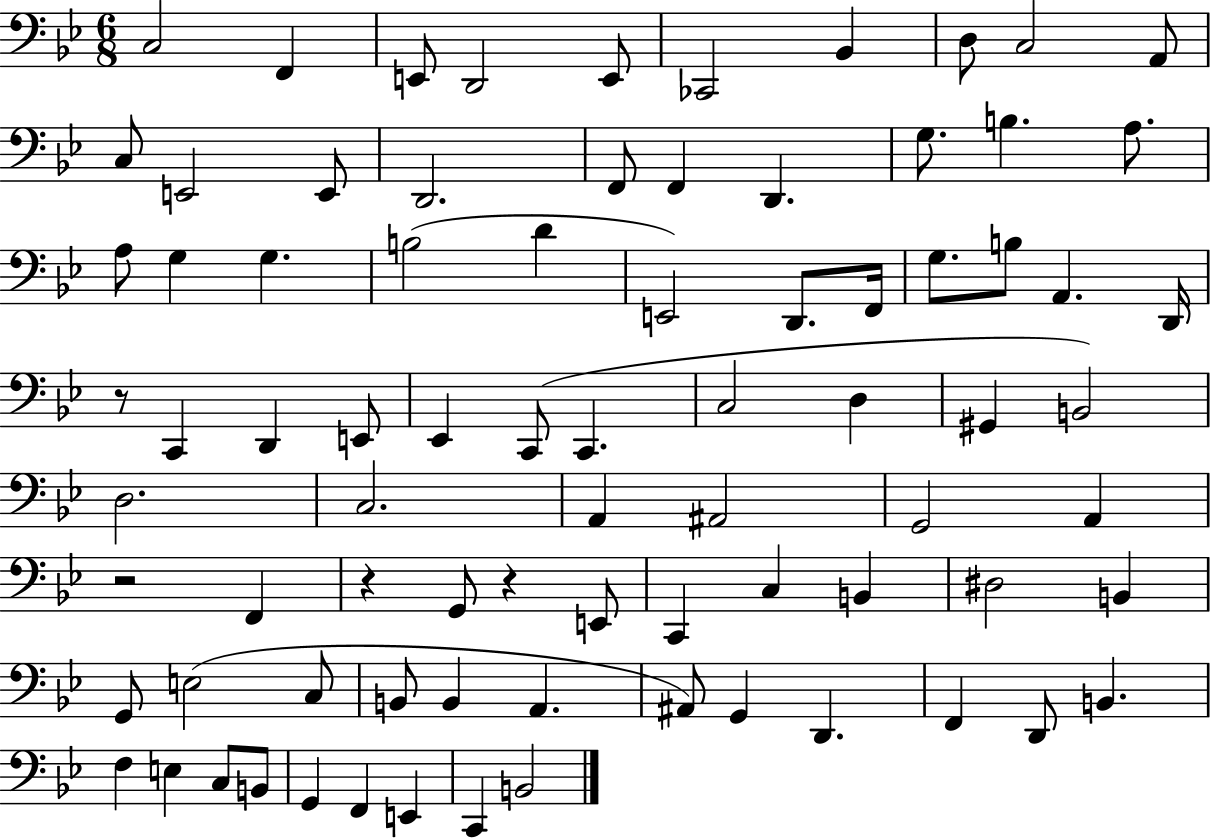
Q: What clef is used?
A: bass